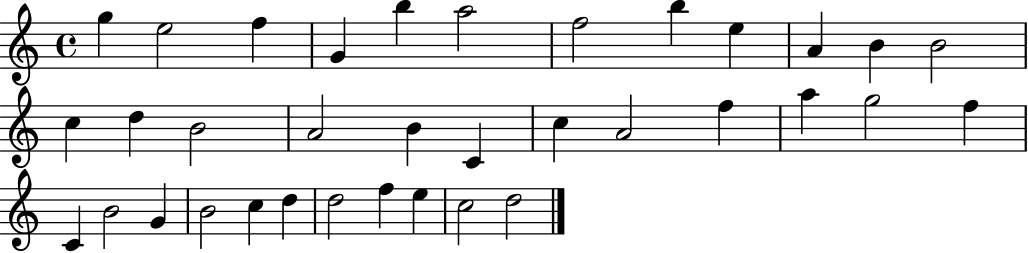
{
  \clef treble
  \time 4/4
  \defaultTimeSignature
  \key c \major
  g''4 e''2 f''4 | g'4 b''4 a''2 | f''2 b''4 e''4 | a'4 b'4 b'2 | \break c''4 d''4 b'2 | a'2 b'4 c'4 | c''4 a'2 f''4 | a''4 g''2 f''4 | \break c'4 b'2 g'4 | b'2 c''4 d''4 | d''2 f''4 e''4 | c''2 d''2 | \break \bar "|."
}